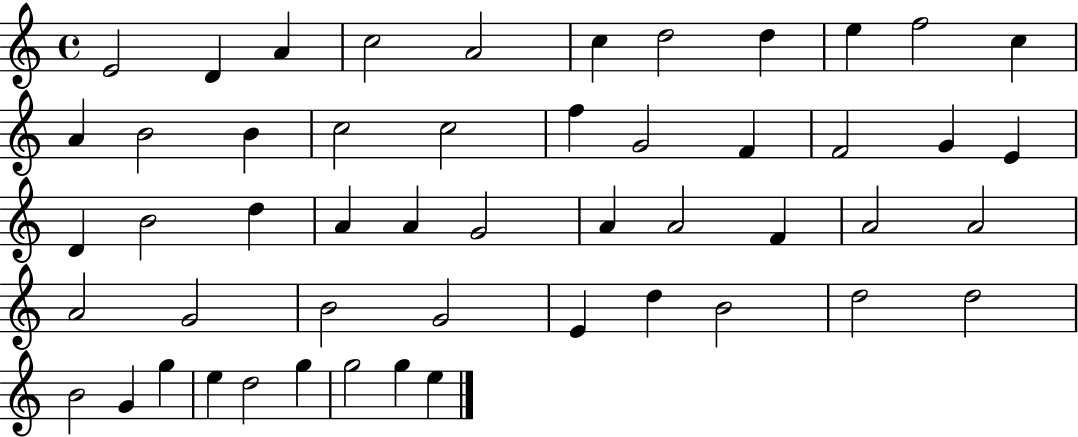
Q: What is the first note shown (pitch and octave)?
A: E4